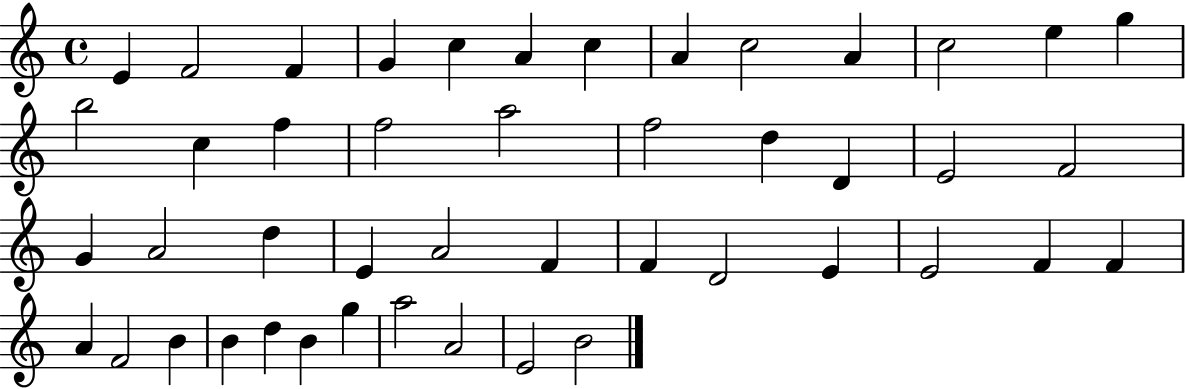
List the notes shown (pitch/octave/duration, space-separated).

E4/q F4/h F4/q G4/q C5/q A4/q C5/q A4/q C5/h A4/q C5/h E5/q G5/q B5/h C5/q F5/q F5/h A5/h F5/h D5/q D4/q E4/h F4/h G4/q A4/h D5/q E4/q A4/h F4/q F4/q D4/h E4/q E4/h F4/q F4/q A4/q F4/h B4/q B4/q D5/q B4/q G5/q A5/h A4/h E4/h B4/h